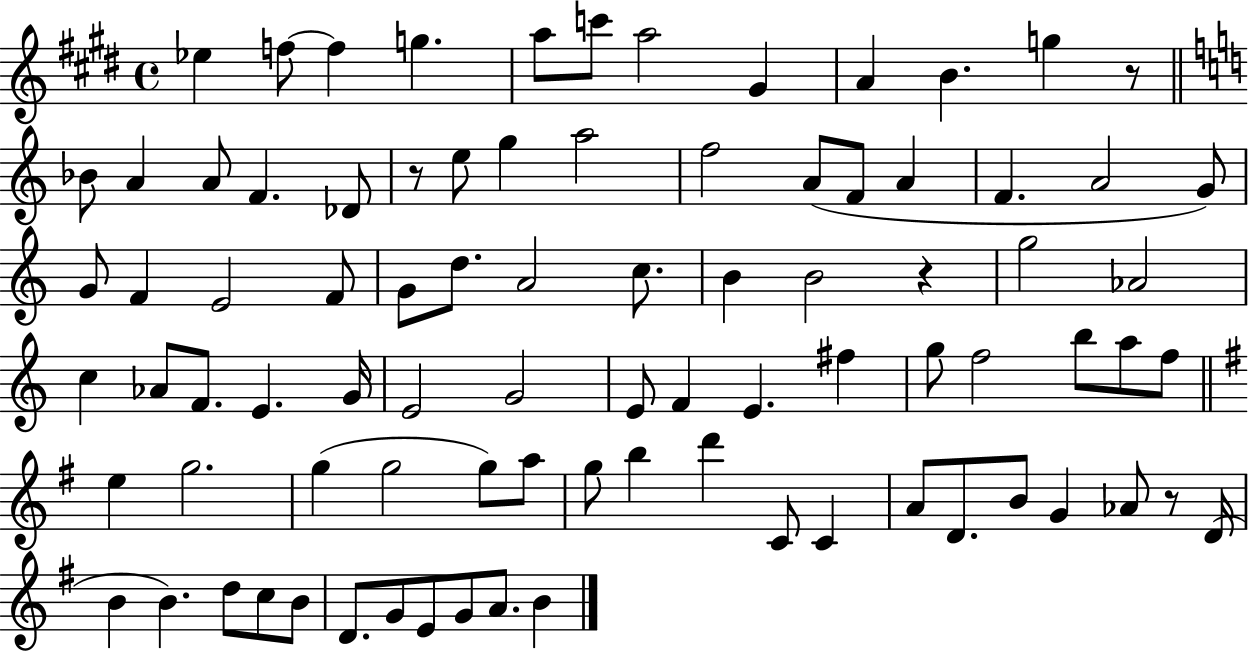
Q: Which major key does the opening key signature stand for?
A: E major